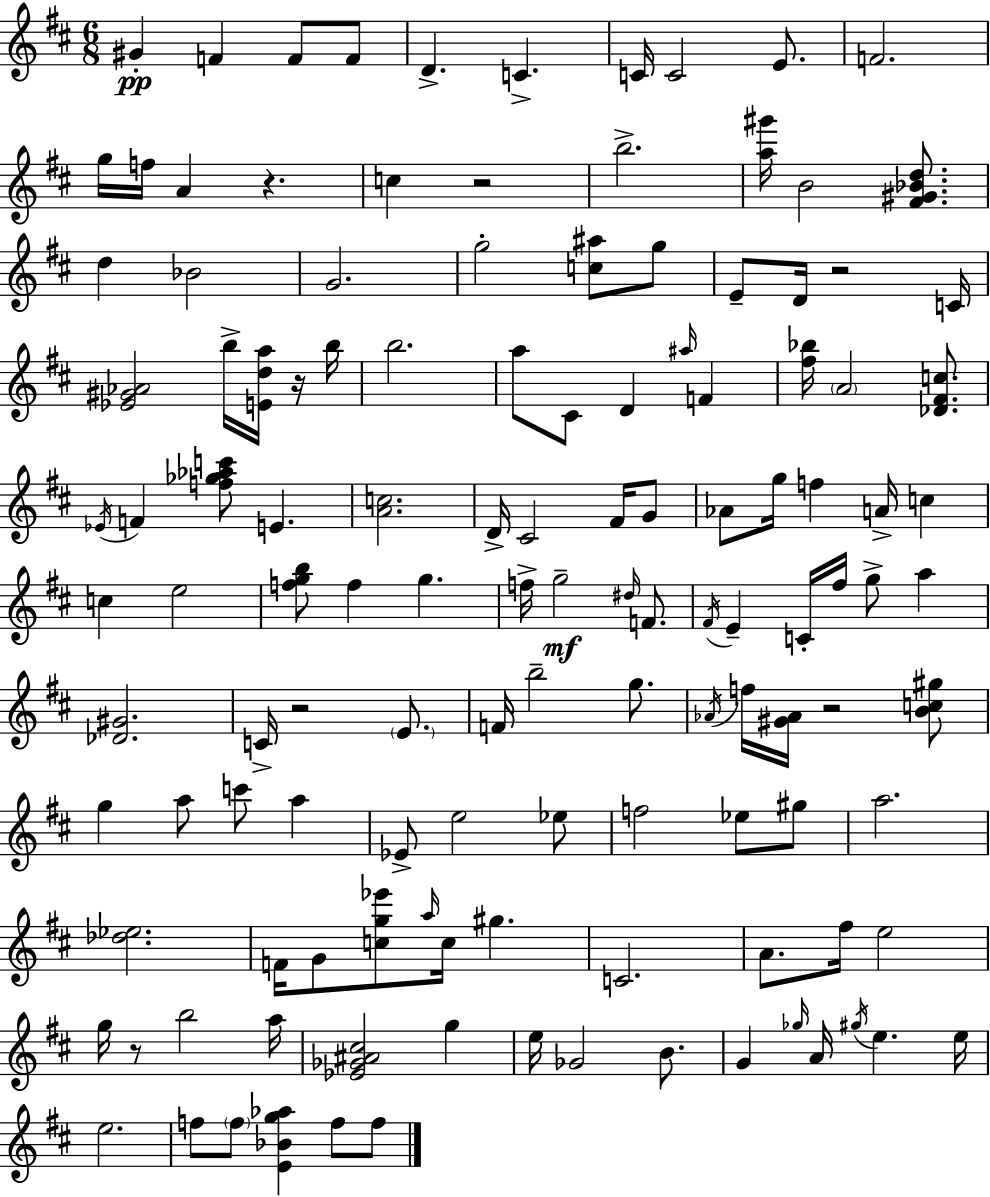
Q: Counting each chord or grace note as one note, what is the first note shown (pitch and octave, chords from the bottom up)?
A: G#4